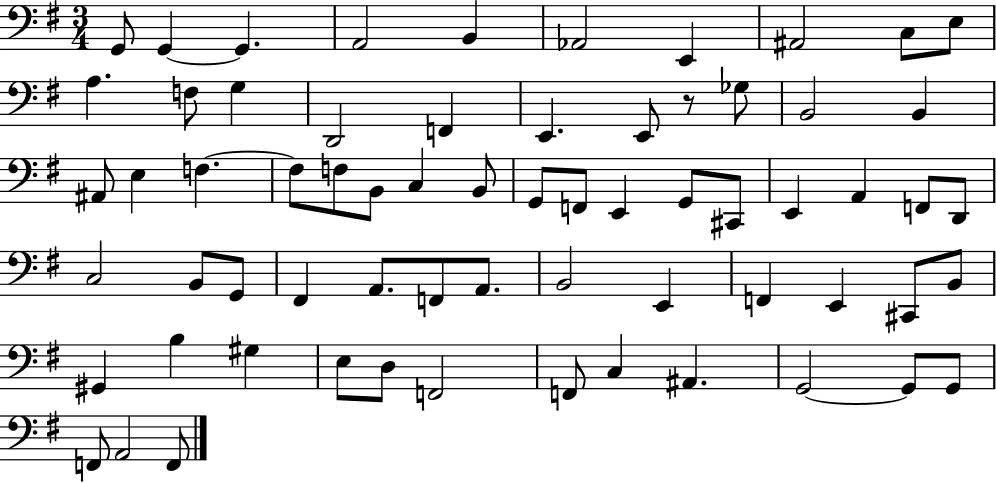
X:1
T:
M:3/4
L:1/8
K:G clef=bass
G,, G,,2- G,,3 | A,,4 B,,2 | _A,,4 E,,2 | ^A,,4 C, E, |
A,3 =F, G,2 | D,,4 =F,,2 | E,,3 E,, z _G, | B,,4 B,,2 |
^A,, E,2 =F,3- | =F, =F, B,, C,2 B,, | G,, =F,, E,,2 G,, ^C,, | E,,2 A,,2 =F,, D,, |
C,4 B,, G,, | F,,2 A,,3/2 =F,, A,,3/2 | B,,4 E,,2 | =F,,2 E,,2 ^C,, B,, |
^G,,2 B,2 ^G,2 | E, D, =F,,4 | =F,, C,2 ^A,,3 | G,,4- G,, G,, |
=F,, A,,4 =F,, |]